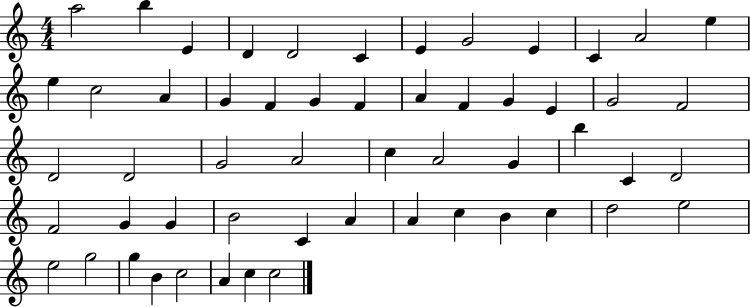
{
  \clef treble
  \numericTimeSignature
  \time 4/4
  \key c \major
  a''2 b''4 e'4 | d'4 d'2 c'4 | e'4 g'2 e'4 | c'4 a'2 e''4 | \break e''4 c''2 a'4 | g'4 f'4 g'4 f'4 | a'4 f'4 g'4 e'4 | g'2 f'2 | \break d'2 d'2 | g'2 a'2 | c''4 a'2 g'4 | b''4 c'4 d'2 | \break f'2 g'4 g'4 | b'2 c'4 a'4 | a'4 c''4 b'4 c''4 | d''2 e''2 | \break e''2 g''2 | g''4 b'4 c''2 | a'4 c''4 c''2 | \bar "|."
}